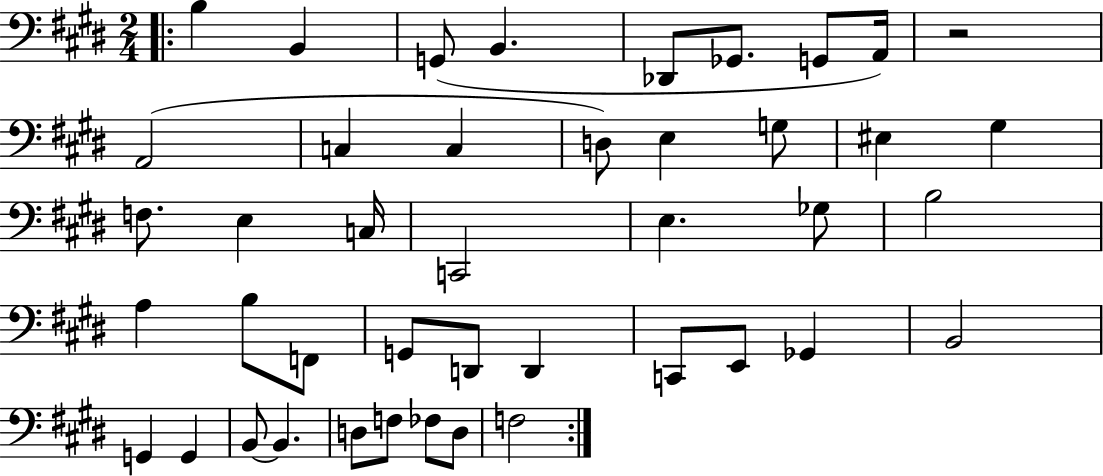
{
  \clef bass
  \numericTimeSignature
  \time 2/4
  \key e \major
  \repeat volta 2 { \bar ".|:" b4 b,4 | g,8( b,4. | des,8 ges,8. g,8 a,16) | r2 | \break a,2( | c4 c4 | d8) e4 g8 | eis4 gis4 | \break f8. e4 c16 | c,2 | e4. ges8 | b2 | \break a4 b8 f,8 | g,8 d,8 d,4 | c,8 e,8 ges,4 | b,2 | \break g,4 g,4 | b,8~ b,4. | d8 f8 fes8 d8 | f2 | \break }
}